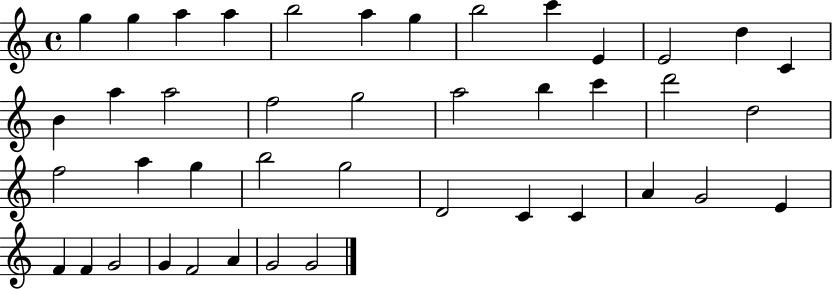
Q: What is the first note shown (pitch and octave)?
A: G5